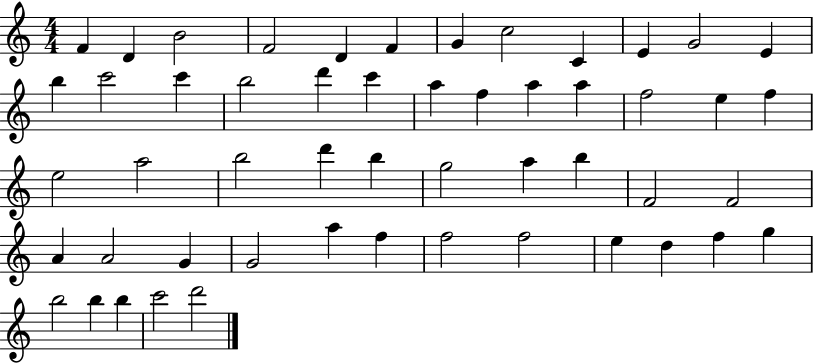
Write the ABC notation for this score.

X:1
T:
M:4/4
L:1/8
K:C
F2 D2 B4 | F4 D2 F2 | G2 c4 C2 | E2 G4 E2 |
b2 c'4 c'2 | b4 d'2 c'2 | a2 f2 a2 a2 | f4 e2 f2 |
e4 a4 | b4 d'2 b2 | g4 a2 b2 | F4 F4 |
A2 A4 G2 | G4 a2 f2 | f4 f4 | e2 d2 f2 g2 |
b4 b2 b2 | c'4 d'4 |]